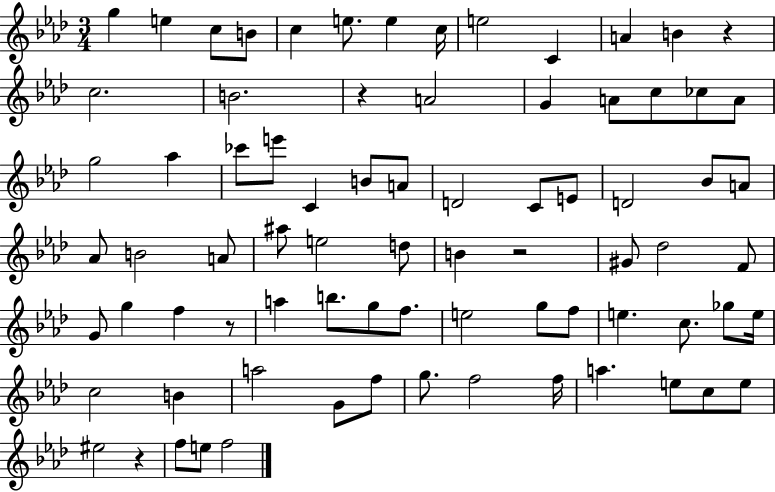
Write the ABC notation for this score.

X:1
T:
M:3/4
L:1/8
K:Ab
g2 =e2 c =B | c2 =e3/2 =e2 c/2 | =e4 C2 | =A2 =B2 z2 |
c6 | =B6 | z2 =A4 | G2 =A c _c =A |
g4 a2 | _c' =e' =C2 =B =A | =D4 C =E | =D4 B =A |
A =B4 =A | ^a =e4 =d | =B2 z4 | ^G d4 F |
G g2 f2 z | =a2 =b3/2 g f3/2 | =e4 g f | =e3 c3/2 _g =e/2 |
c4 =B2 | =a4 G f | g3/2 f4 f/2 | =a3 =e c =e |
^e4 z2 | f =e f4 |]